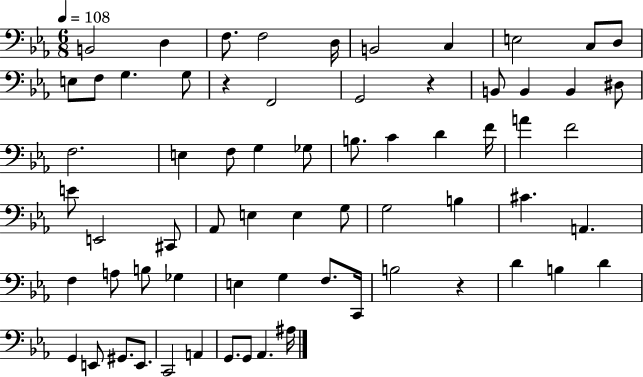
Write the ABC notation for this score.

X:1
T:
M:6/8
L:1/8
Q:1/4=108
K:Eb clef=bass
=B,,4 D,2 | F,3/2 F,4 D,/2 | =B,,4 C,2 | =E,4 C, D, |
=E, F, G,3 G, | z2 F,,4 | G,,4 z2 | =B,, =B,,2 =B,,2 ^D, |
F,6 | =E,2 F, G,2 _G, | =B,3/2 C2 D2 F/2 | =A2 F4 |
=E =E,,4 ^C,, | A,, =E,2 =E,2 G, | G,4 =B,2 | ^C3 =A,,3 |
F,2 =A, =B, _G,2 | =E,2 G,2 F,3/2 C,,/2 | =B,4 z2 | D2 =B,2 D2 |
G,,2 =E,, ^G,,3/2 =E,,3/2 | C,,4 =A,,2 | G,,3/2 G,, A,,3 ^A,/2 |]